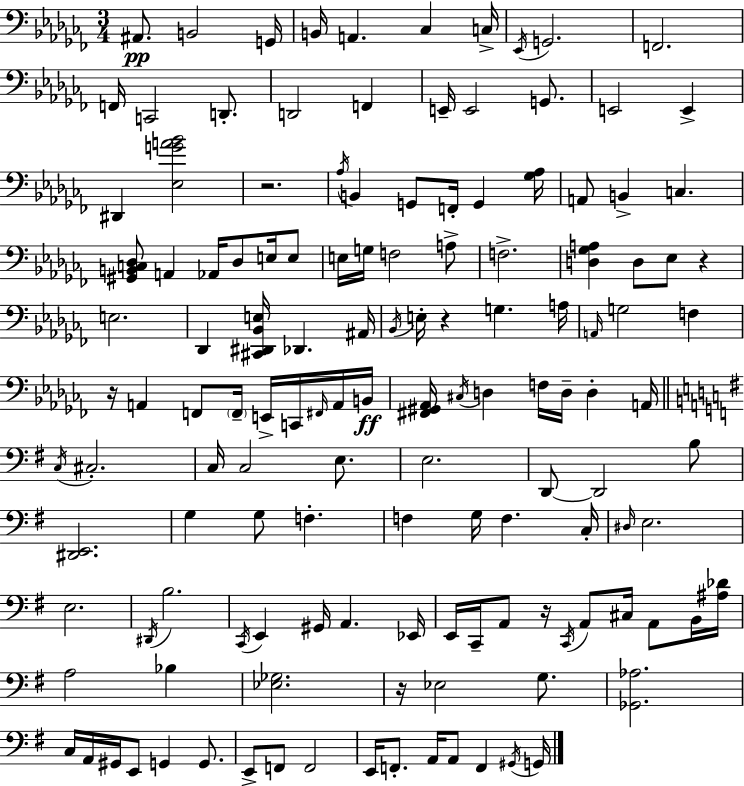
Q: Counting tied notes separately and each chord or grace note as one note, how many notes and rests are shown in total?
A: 136